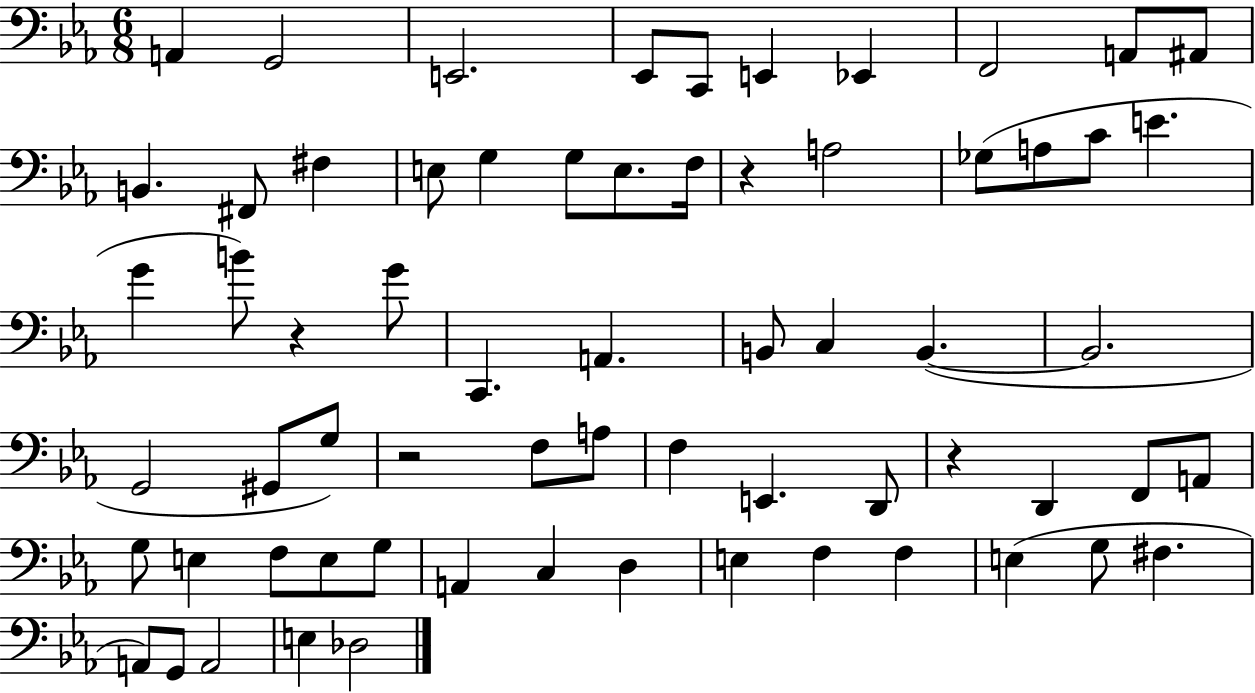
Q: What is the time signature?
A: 6/8